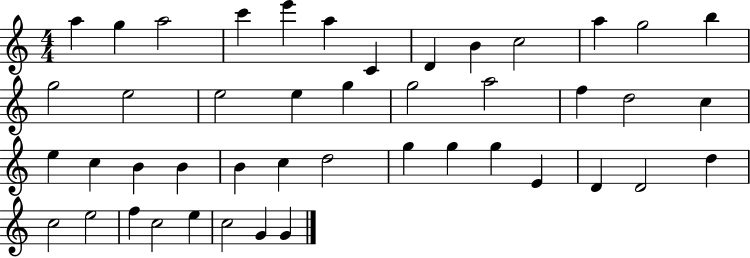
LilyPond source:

{
  \clef treble
  \numericTimeSignature
  \time 4/4
  \key c \major
  a''4 g''4 a''2 | c'''4 e'''4 a''4 c'4 | d'4 b'4 c''2 | a''4 g''2 b''4 | \break g''2 e''2 | e''2 e''4 g''4 | g''2 a''2 | f''4 d''2 c''4 | \break e''4 c''4 b'4 b'4 | b'4 c''4 d''2 | g''4 g''4 g''4 e'4 | d'4 d'2 d''4 | \break c''2 e''2 | f''4 c''2 e''4 | c''2 g'4 g'4 | \bar "|."
}